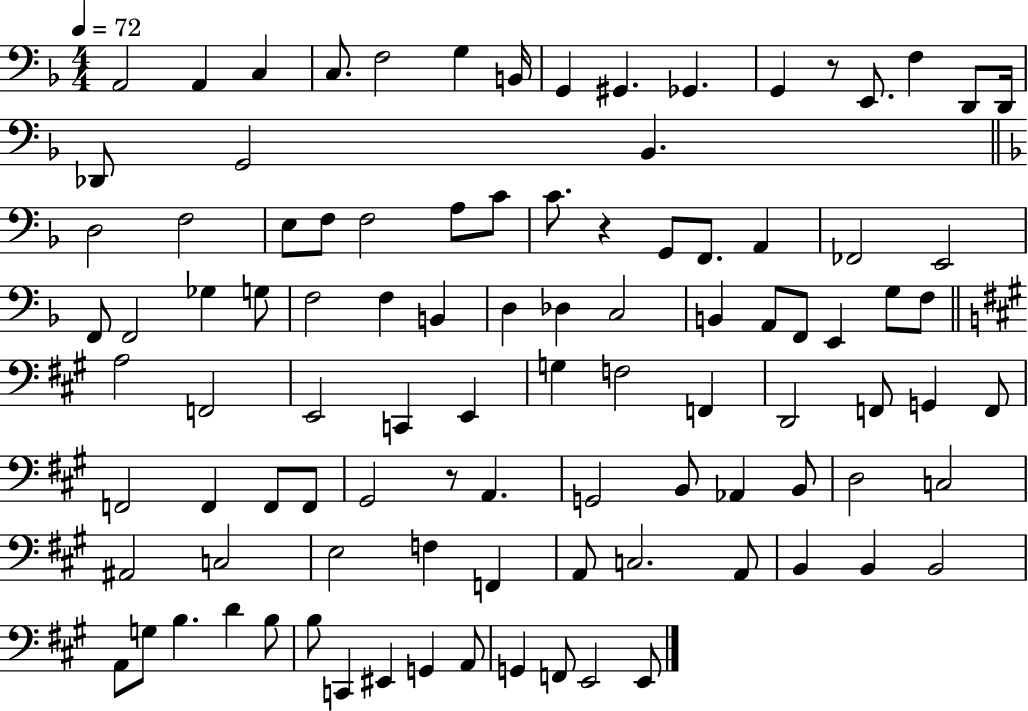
{
  \clef bass
  \numericTimeSignature
  \time 4/4
  \key f \major
  \tempo 4 = 72
  a,2 a,4 c4 | c8. f2 g4 b,16 | g,4 gis,4. ges,4. | g,4 r8 e,8. f4 d,8 d,16 | \break des,8 g,2 bes,4. | \bar "||" \break \key f \major d2 f2 | e8 f8 f2 a8 c'8 | c'8. r4 g,8 f,8. a,4 | fes,2 e,2 | \break f,8 f,2 ges4 g8 | f2 f4 b,4 | d4 des4 c2 | b,4 a,8 f,8 e,4 g8 f8 | \break \bar "||" \break \key a \major a2 f,2 | e,2 c,4 e,4 | g4 f2 f,4 | d,2 f,8 g,4 f,8 | \break f,2 f,4 f,8 f,8 | gis,2 r8 a,4. | g,2 b,8 aes,4 b,8 | d2 c2 | \break ais,2 c2 | e2 f4 f,4 | a,8 c2. a,8 | b,4 b,4 b,2 | \break a,8 g8 b4. d'4 b8 | b8 c,4 eis,4 g,4 a,8 | g,4 f,8 e,2 e,8 | \bar "|."
}